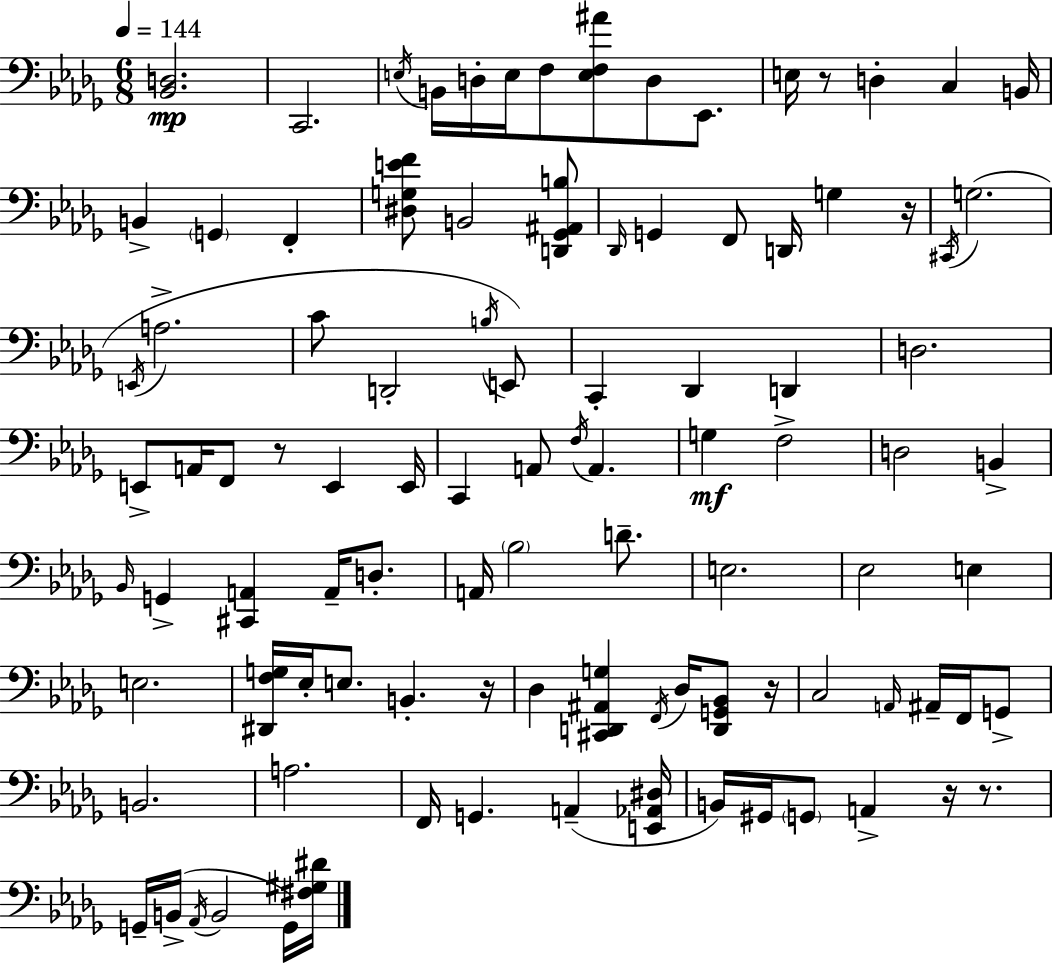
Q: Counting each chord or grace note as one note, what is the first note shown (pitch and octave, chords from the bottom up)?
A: [Bb2,D3]